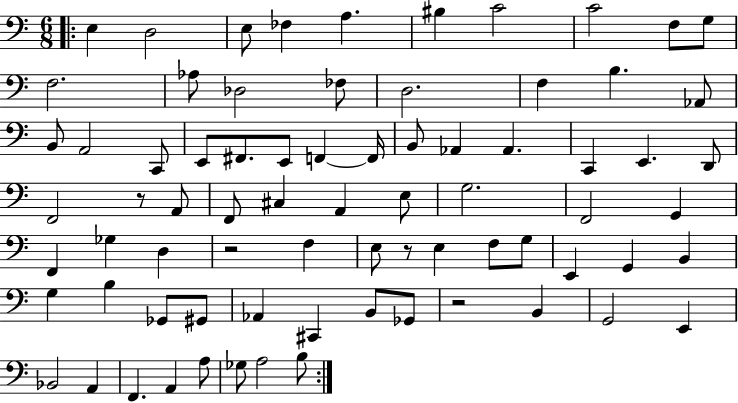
{
  \clef bass
  \numericTimeSignature
  \time 6/8
  \key c \major
  \repeat volta 2 { \bar ".|:" e4 d2 | e8 fes4 a4. | bis4 c'2 | c'2 f8 g8 | \break f2. | aes8 des2 fes8 | d2. | f4 b4. aes,8 | \break b,8 a,2 c,8 | e,8 fis,8. e,8 f,4~ f,16 | b,8 aes,4 aes,4. | c,4 e,4. d,8 | \break f,2 r8 a,8 | f,8 cis4 a,4 e8 | g2. | f,2 g,4 | \break f,4 ges4 d4 | r2 f4 | e8 r8 e4 f8 g8 | e,4 g,4 b,4 | \break g4 b4 ges,8 gis,8 | aes,4 cis,4 b,8 ges,8 | r2 b,4 | g,2 e,4 | \break bes,2 a,4 | f,4. a,4 a8 | ges8 a2 b8 | }
}